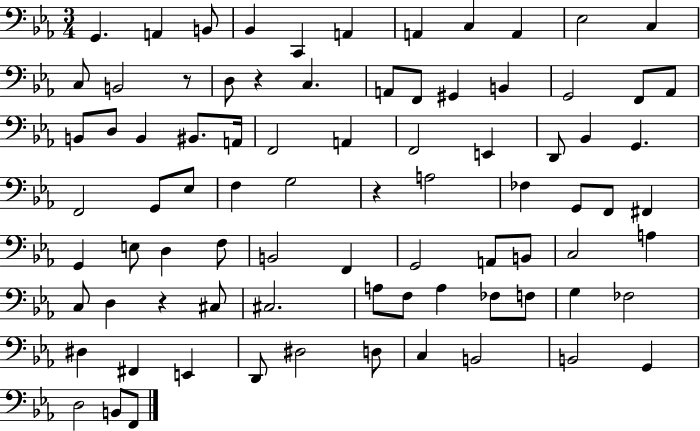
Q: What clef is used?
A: bass